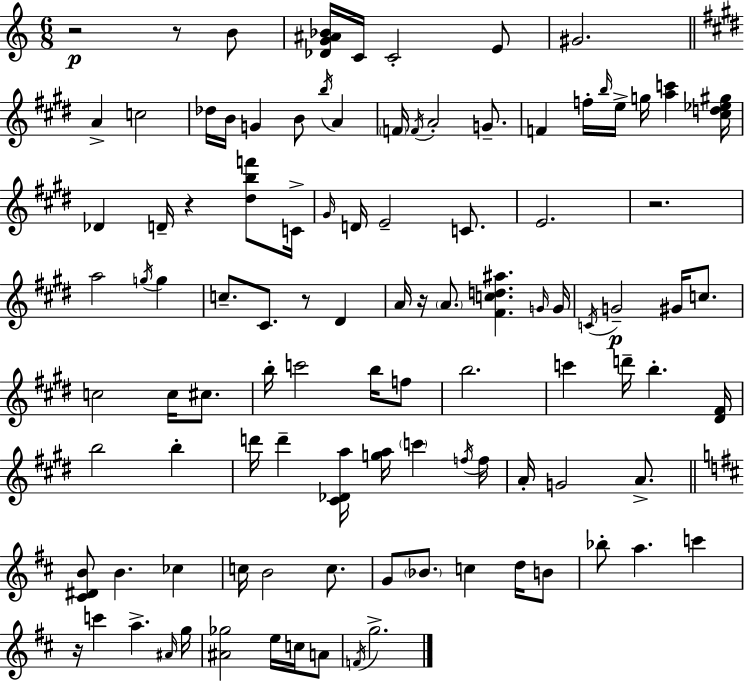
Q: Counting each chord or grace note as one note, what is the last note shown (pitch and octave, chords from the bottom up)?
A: G5